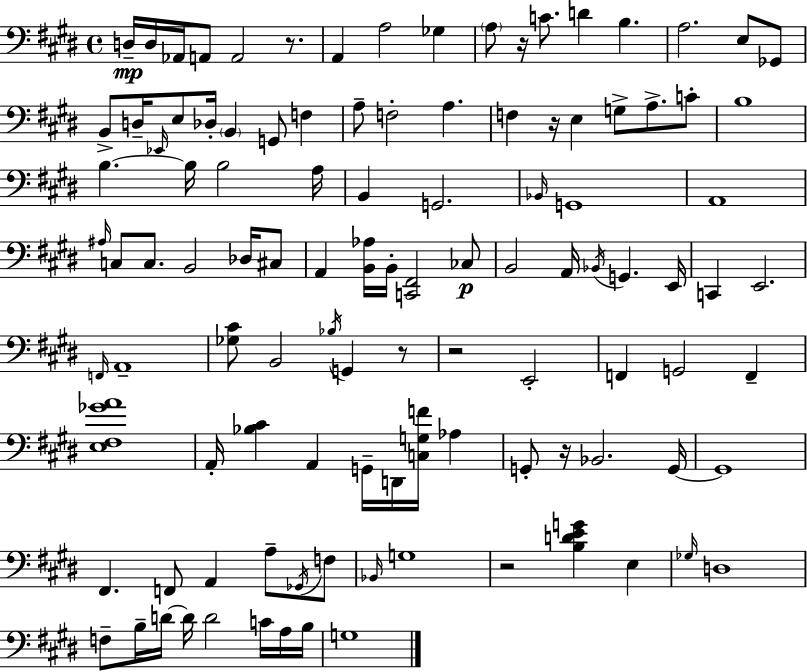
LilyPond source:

{
  \clef bass
  \time 4/4
  \defaultTimeSignature
  \key e \major
  d16--\mp d16 aes,16 a,8 a,2 r8. | a,4 a2 ges4 | \parenthesize a8 r16 c'8. d'4 b4. | a2. e8 ges,8 | \break b,8-> d16-- \grace { ees,16 } e8 des16-. \parenthesize b,4 g,8 f4 | a8-- f2-. a4. | f4 r16 e4 g8-> a8.-> c'8-. | b1 | \break b4.~ b16 b2 a16 | b,4 g,2. | \grace { bes,16 } g,1 | a,1 | \break \grace { ais16 } c8 c8. b,2 des16 cis8 | a,4 <b, aes>16 b,16-. <c, fis,>2 ces8\p | b,2 a,16 \acciaccatura { bes,16 } g,4. e,16 | c,4 e,2. | \break \grace { f,16 } a,1-- | <ges cis'>8 b,2 \acciaccatura { bes16 } g,4 r8 | r2 e,2-. | f,4 g,2 f,4-- | \break <e fis ges' a'>1 | a,16-. <bes cis'>4 a,4 g,16-- d,16 <c g f'>16 aes4 | g,8-. r16 bes,2. g,16~ | g,1 | \break fis,4. f,8 a,4 a8-- \acciaccatura { ges,16 } f8 | \grace { bes,16 } g1 | r2 <b d' e' g'>4 e4 | \grace { ges16 } d1 | \break f8-- b16-- d'16~ d'16 d'2 c'16 a16 b16 | g1 | \bar "|."
}